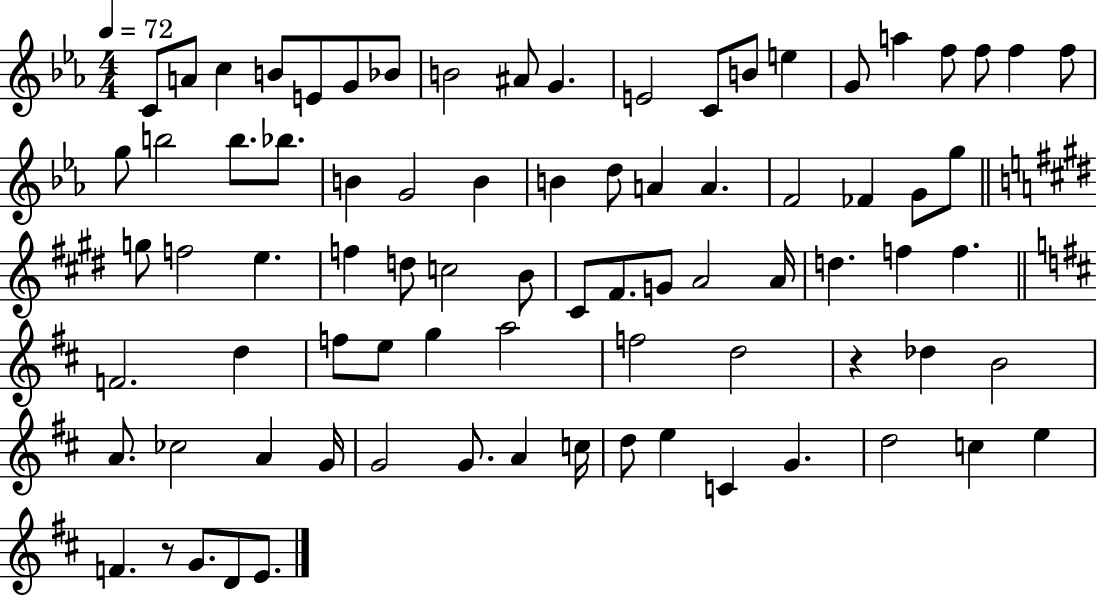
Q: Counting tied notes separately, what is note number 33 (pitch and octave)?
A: Fb4